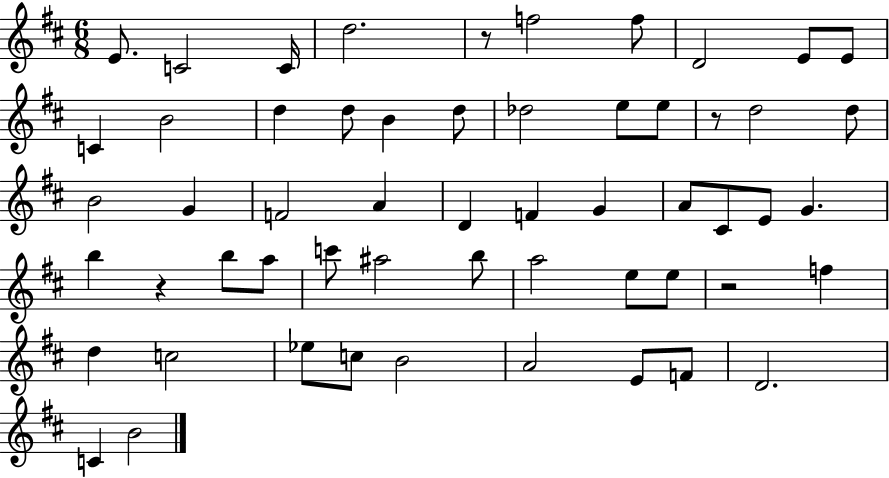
E4/e. C4/h C4/s D5/h. R/e F5/h F5/e D4/h E4/e E4/e C4/q B4/h D5/q D5/e B4/q D5/e Db5/h E5/e E5/e R/e D5/h D5/e B4/h G4/q F4/h A4/q D4/q F4/q G4/q A4/e C#4/e E4/e G4/q. B5/q R/q B5/e A5/e C6/e A#5/h B5/e A5/h E5/e E5/e R/h F5/q D5/q C5/h Eb5/e C5/e B4/h A4/h E4/e F4/e D4/h. C4/q B4/h